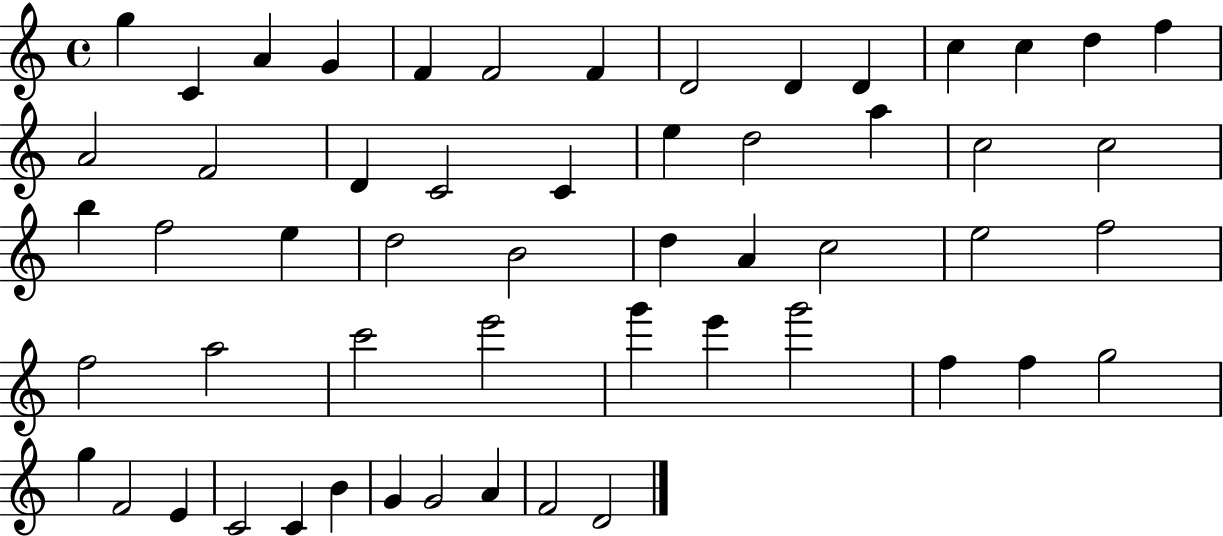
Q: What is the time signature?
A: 4/4